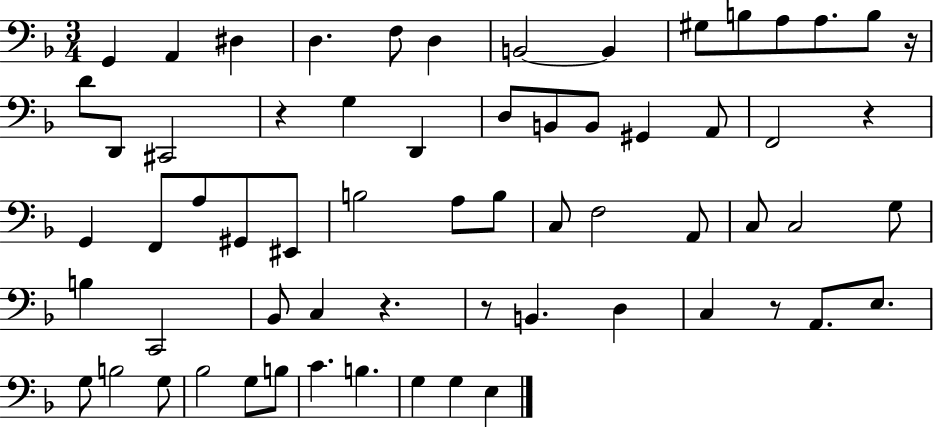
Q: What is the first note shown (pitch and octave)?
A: G2